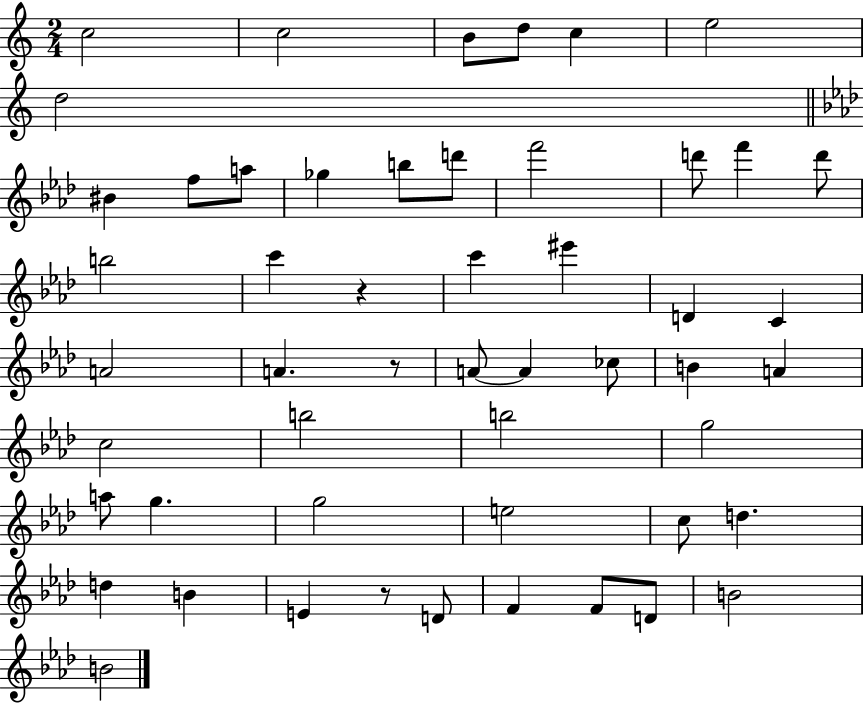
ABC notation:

X:1
T:
M:2/4
L:1/8
K:C
c4 | c4 | B d c2 | e4 |
d4 ||
K:Ab
^B2 f =a | _g2 =b =d' | f'4 | =d' f'2 =d' |
=b4 | c'2 z2 | c'2 ^e'2 | =D2 C2 |
=A4 | =A3 z | =A- =A2 _c | =B2 =A2 |
c4 | =b4 | =b4 | g4 |
=a g3 | g4 | =e4 | c =d3 |
=d2 =B2 | =E2 z =D | F2 F =D | =B4 |
=B4 |]